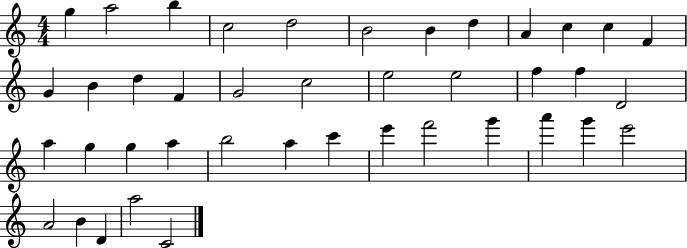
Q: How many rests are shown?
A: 0